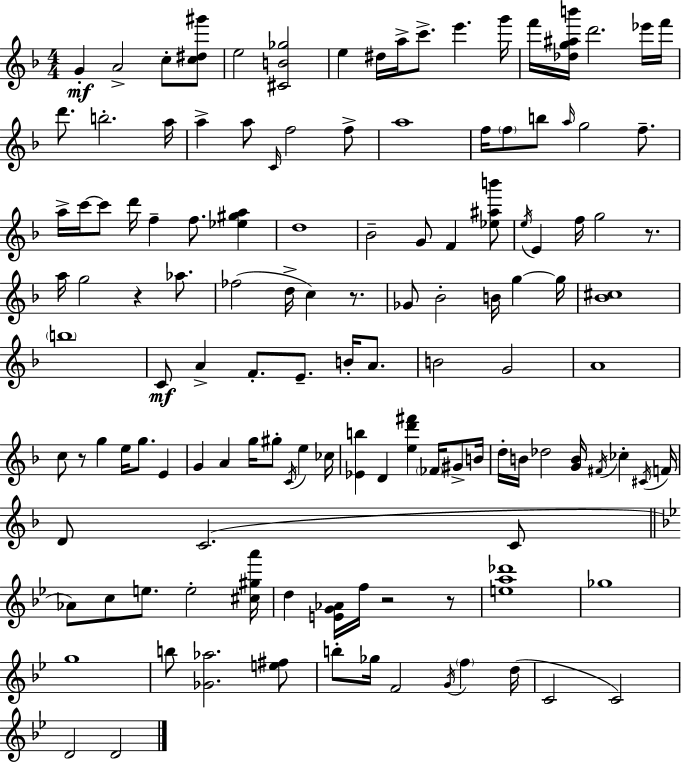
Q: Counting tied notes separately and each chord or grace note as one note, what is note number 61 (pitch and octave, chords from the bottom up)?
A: B5